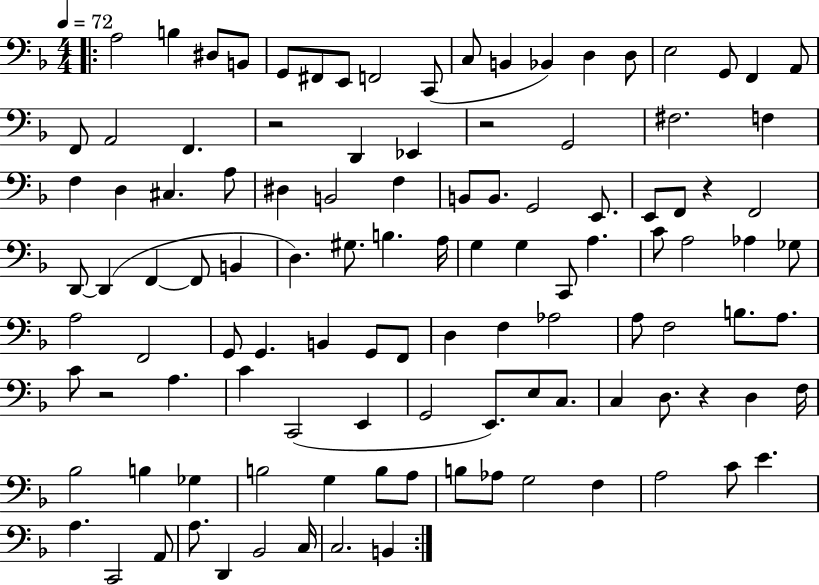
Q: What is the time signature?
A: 4/4